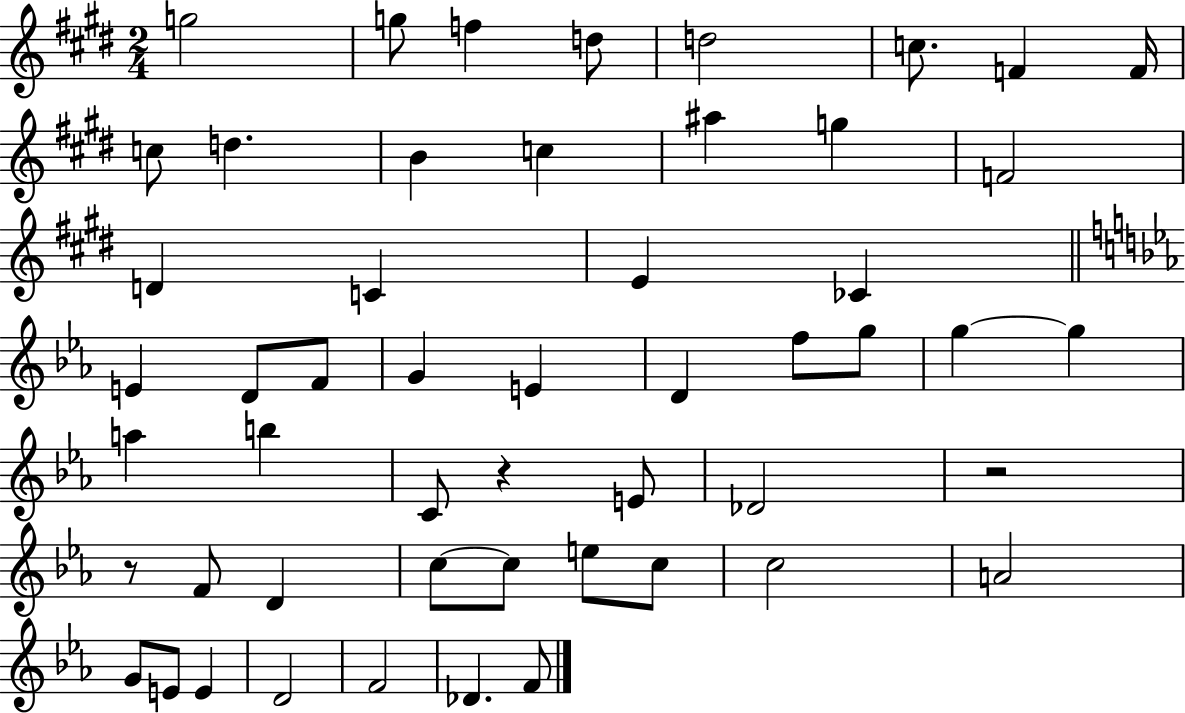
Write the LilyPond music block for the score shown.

{
  \clef treble
  \numericTimeSignature
  \time 2/4
  \key e \major
  g''2 | g''8 f''4 d''8 | d''2 | c''8. f'4 f'16 | \break c''8 d''4. | b'4 c''4 | ais''4 g''4 | f'2 | \break d'4 c'4 | e'4 ces'4 | \bar "||" \break \key c \minor e'4 d'8 f'8 | g'4 e'4 | d'4 f''8 g''8 | g''4~ g''4 | \break a''4 b''4 | c'8 r4 e'8 | des'2 | r2 | \break r8 f'8 d'4 | c''8~ c''8 e''8 c''8 | c''2 | a'2 | \break g'8 e'8 e'4 | d'2 | f'2 | des'4. f'8 | \break \bar "|."
}